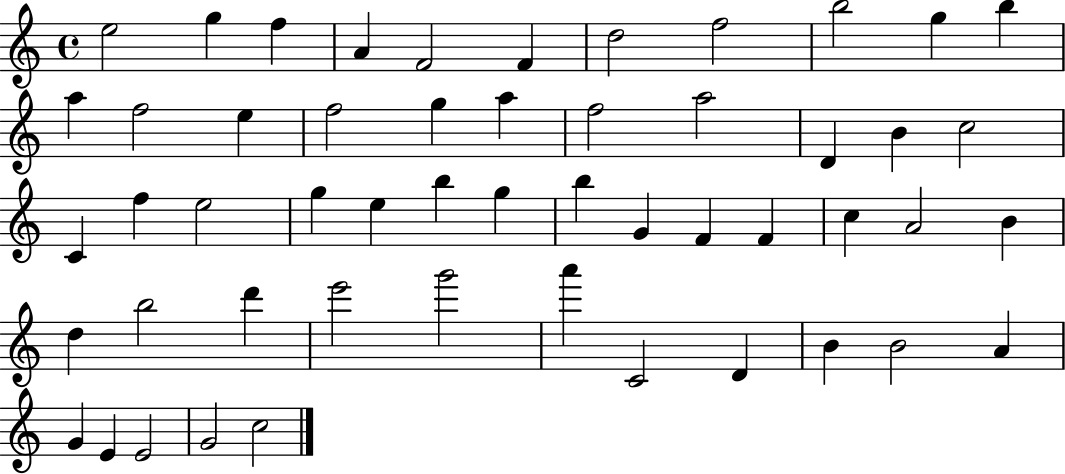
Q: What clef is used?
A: treble